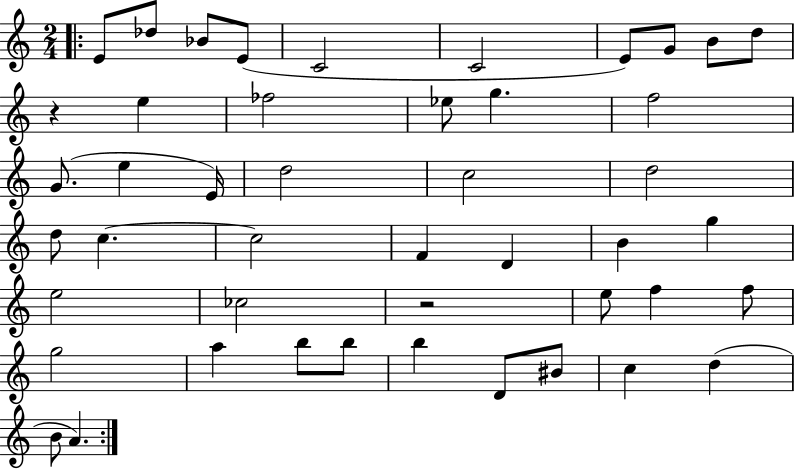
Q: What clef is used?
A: treble